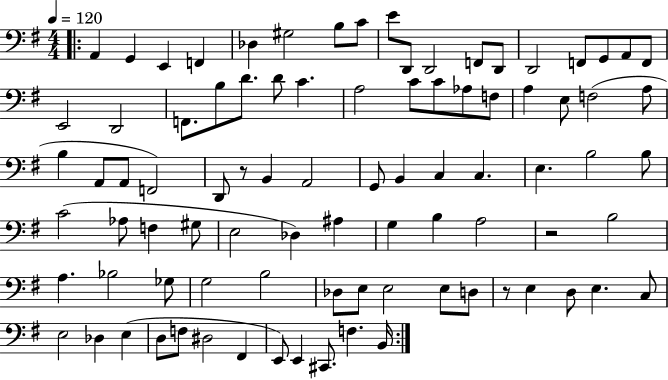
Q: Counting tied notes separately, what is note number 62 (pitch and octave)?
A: Gb3